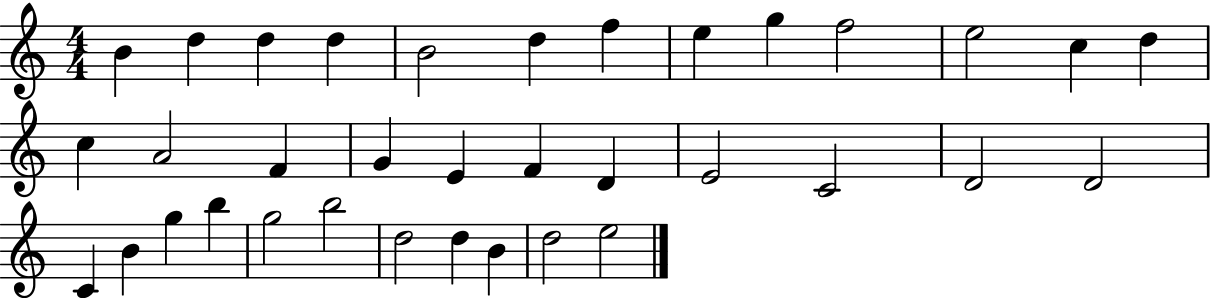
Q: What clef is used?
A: treble